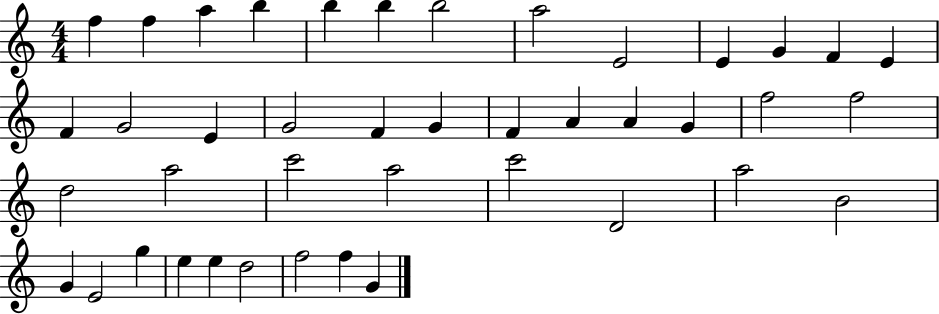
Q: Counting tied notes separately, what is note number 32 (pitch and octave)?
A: A5